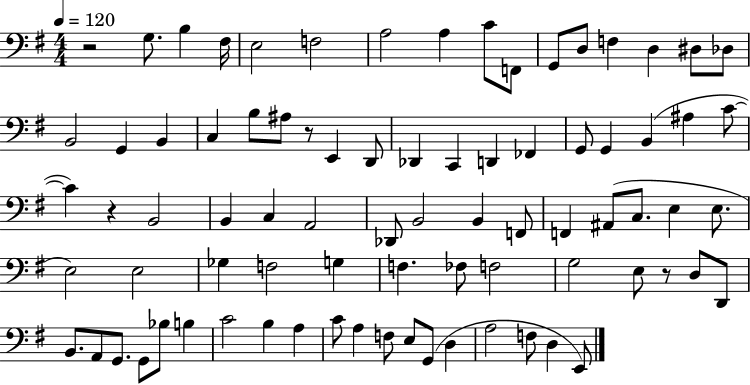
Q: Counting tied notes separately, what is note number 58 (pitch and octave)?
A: D2